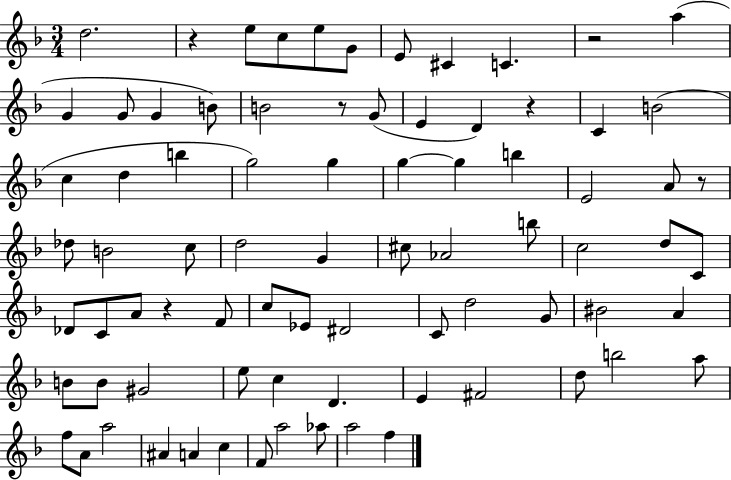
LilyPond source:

{
  \clef treble
  \numericTimeSignature
  \time 3/4
  \key f \major
  d''2. | r4 e''8 c''8 e''8 g'8 | e'8 cis'4 c'4. | r2 a''4( | \break g'4 g'8 g'4 b'8) | b'2 r8 g'8( | e'4 d'4) r4 | c'4 b'2( | \break c''4 d''4 b''4 | g''2) g''4 | g''4~ g''4 b''4 | e'2 a'8 r8 | \break des''8 b'2 c''8 | d''2 g'4 | cis''8 aes'2 b''8 | c''2 d''8 c'8 | \break des'8 c'8 a'8 r4 f'8 | c''8 ees'8 dis'2 | c'8 d''2 g'8 | bis'2 a'4 | \break b'8 b'8 gis'2 | e''8 c''4 d'4. | e'4 fis'2 | d''8 b''2 a''8 | \break f''8 a'8 a''2 | ais'4 a'4 c''4 | f'8 a''2 aes''8 | a''2 f''4 | \break \bar "|."
}